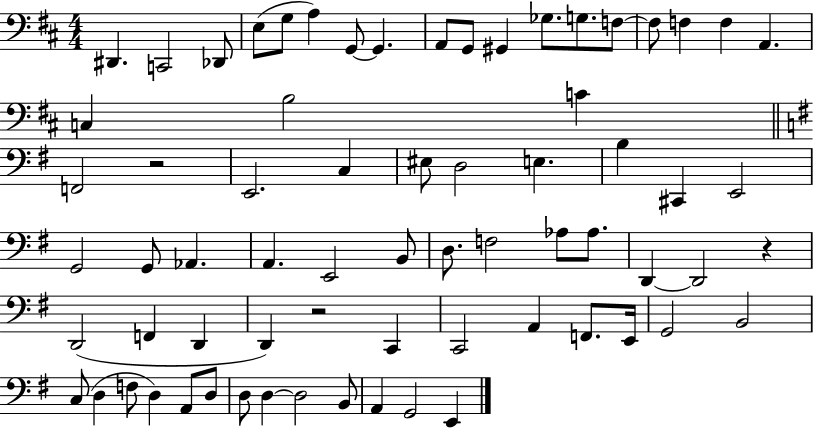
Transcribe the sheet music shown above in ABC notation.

X:1
T:
M:4/4
L:1/8
K:D clef=bass
^D,,3 =C,,4 _D,, | (E, G, A,2) G,,- G,,3 | A,, G,, ^G,,2 _G,3/2 =G,3/2 =F,- | =F, =F,2 =F,2 A,,3 |
=C,2 B,4 =C2 ||
K:G clef=bass
=F,,4 z4 | E,,6 C,2 | ^E, D,4 =E,3 | B,2 ^C,,2 E,,4 |
G,,4 G,, _A,,3 | A,,3 E,,4 B,, | D,3/2 =F,4 _A, _A,3/2 | D,,2- D,,4 z2 |
(D,,4 =F,,2 D,,2 | D,,2) z4 C,,2 | C,,4 A,,2 =F,,3/2 E,,/2 | G,,4 B,,4 |
(C, D,2 =F, D,2) A,, D, | D, D,2- D,4 B,, | A,,2 G,,4 E,,2 |]